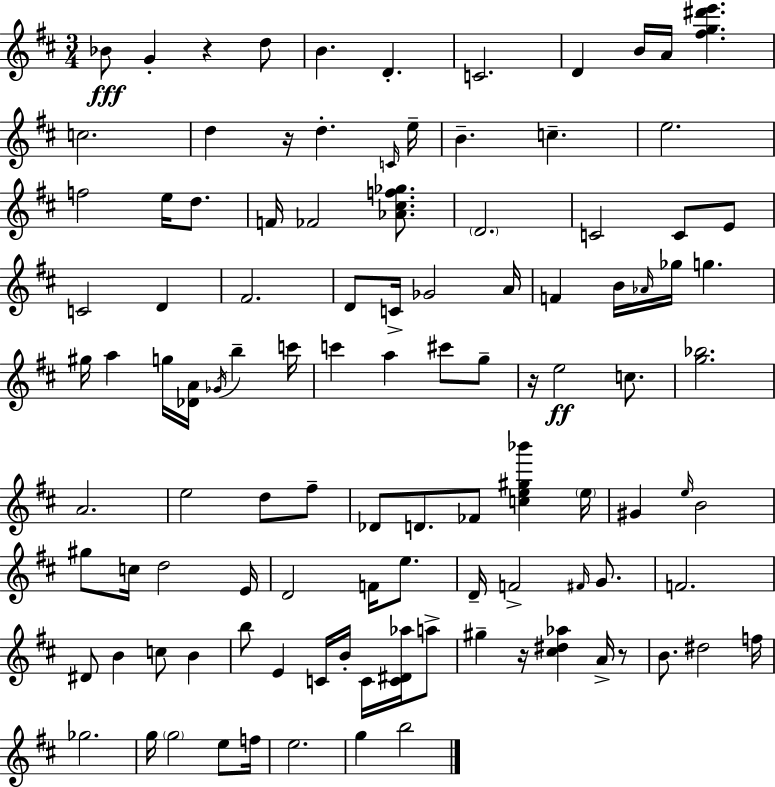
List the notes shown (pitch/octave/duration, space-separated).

Bb4/e G4/q R/q D5/e B4/q. D4/q. C4/h. D4/q B4/s A4/s [F#5,G5,D#6,E6]/q. C5/h. D5/q R/s D5/q. {C4/s} E5/s B4/q. C5/q. E5/h. F5/h E5/s D5/e. F4/s Fb4/h [Ab4,C#5,F5,Gb5]/e. D4/h. C4/h C4/e E4/e C4/h D4/q F#4/h. D4/e C4/s Gb4/h A4/s F4/q B4/s {Ab4/s} Gb5/s G5/q. G#5/s A5/q G5/s [Db4,A4]/s {Gb4/s} B5/q C6/s C6/q A5/q C#6/e G5/e R/s E5/h C5/e. [G5,Bb5]/h. A4/h. E5/h D5/e F#5/e Db4/e D4/e. Fb4/e [C5,E5,G#5,Bb6]/q E5/s G#4/q {E5/s} B4/h G#5/e C5/s D5/h E4/s D4/h F4/s E5/e. D4/s F4/h {F#4/s} G4/e. F4/h. D#4/e B4/q C5/e B4/q B5/e E4/q C4/s B4/s C4/s [C4,D#4,Ab5]/s A5/e G#5/q R/s [C#5,D#5,Ab5]/q A4/s R/e B4/e. D#5/h F5/s Gb5/h. G5/s G5/h E5/e F5/s E5/h. G5/q B5/h